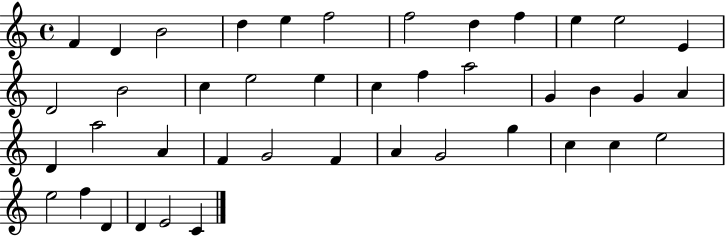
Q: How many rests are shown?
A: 0